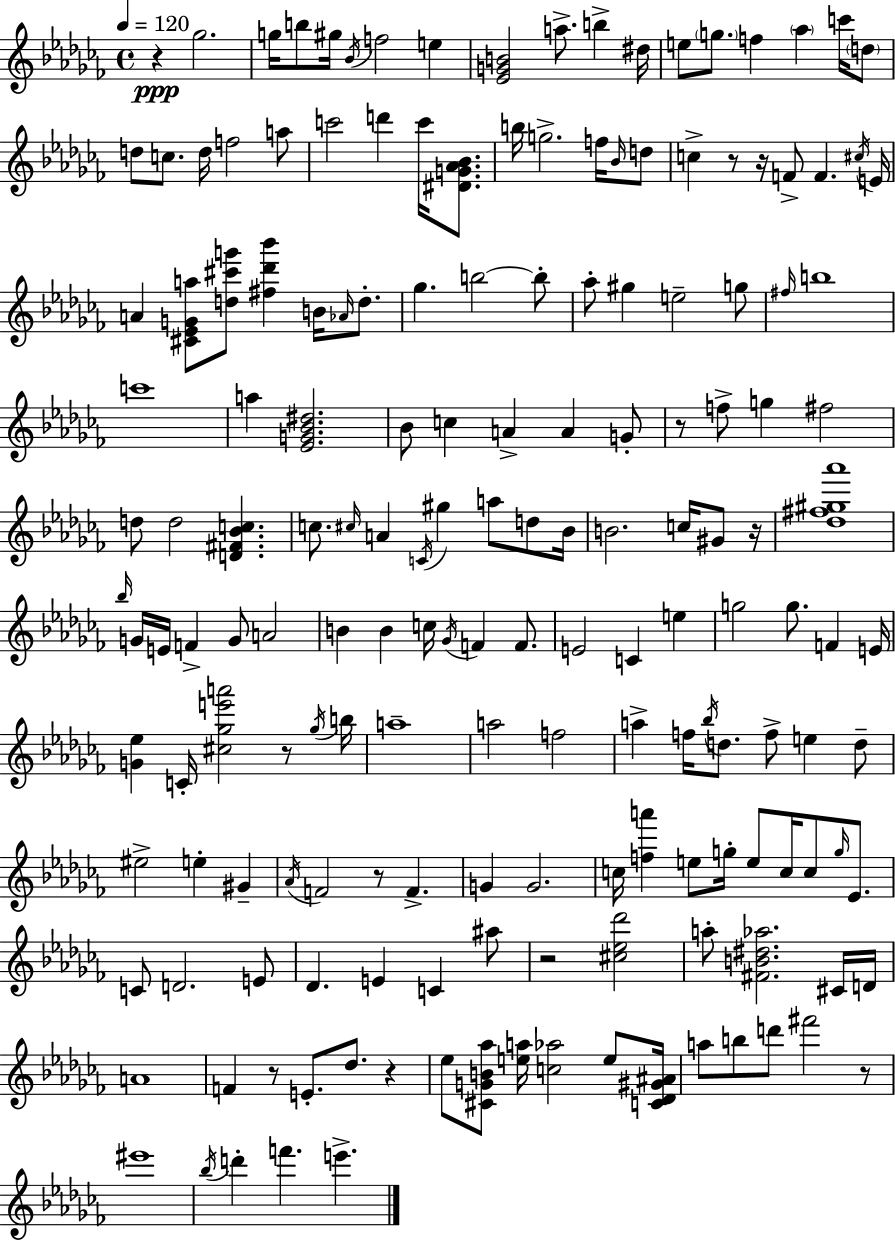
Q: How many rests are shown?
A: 11